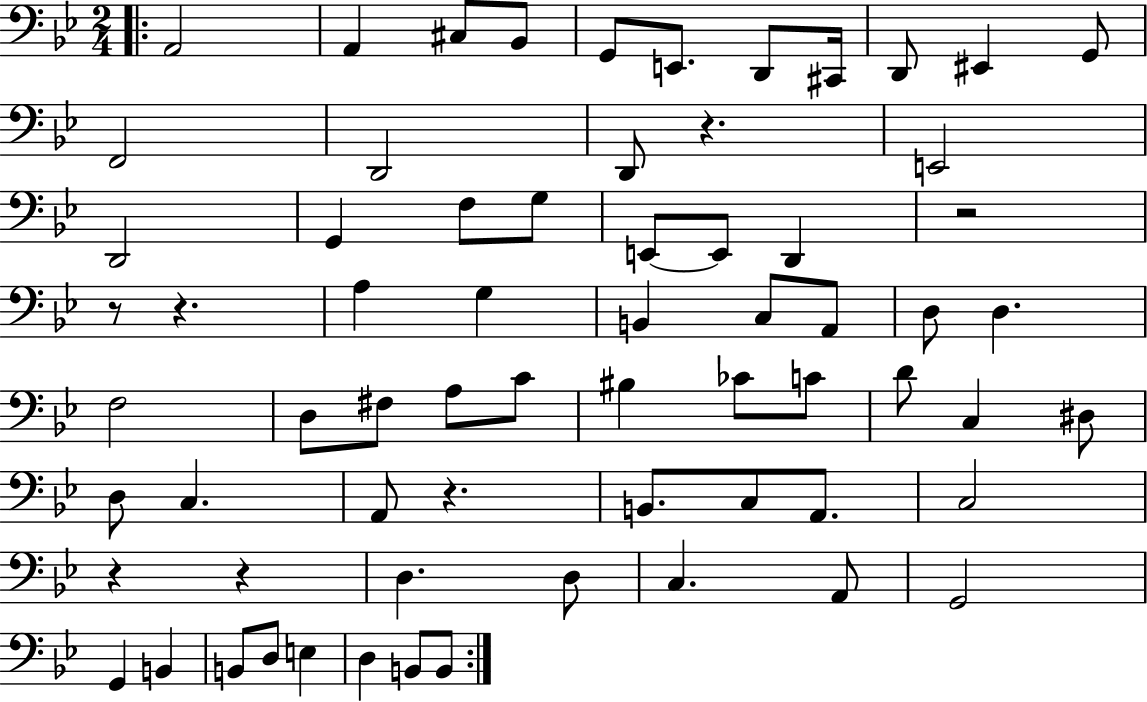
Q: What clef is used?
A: bass